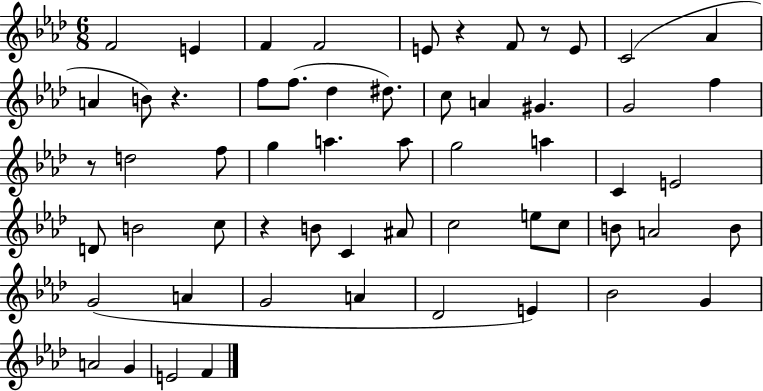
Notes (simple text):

F4/h E4/q F4/q F4/h E4/e R/q F4/e R/e E4/e C4/h Ab4/q A4/q B4/e R/q. F5/e F5/e. Db5/q D#5/e. C5/e A4/q G#4/q. G4/h F5/q R/e D5/h F5/e G5/q A5/q. A5/e G5/h A5/q C4/q E4/h D4/e B4/h C5/e R/q B4/e C4/q A#4/e C5/h E5/e C5/e B4/e A4/h B4/e G4/h A4/q G4/h A4/q Db4/h E4/q Bb4/h G4/q A4/h G4/q E4/h F4/q